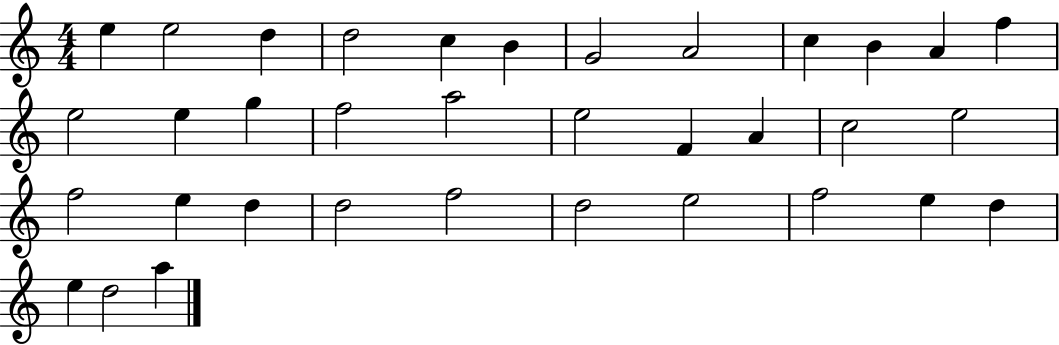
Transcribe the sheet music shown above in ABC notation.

X:1
T:
M:4/4
L:1/8
K:C
e2 e4 d2 | d4 c2 B2 | G4 A4 | c2 B2 A2 f2 |
e4 e2 g2 | f4 a4 | e4 F2 A2 | c4 e4 |
f4 e2 d2 | d4 f4 | d4 e4 | f4 e2 d2 |
e2 d4 a2 |]